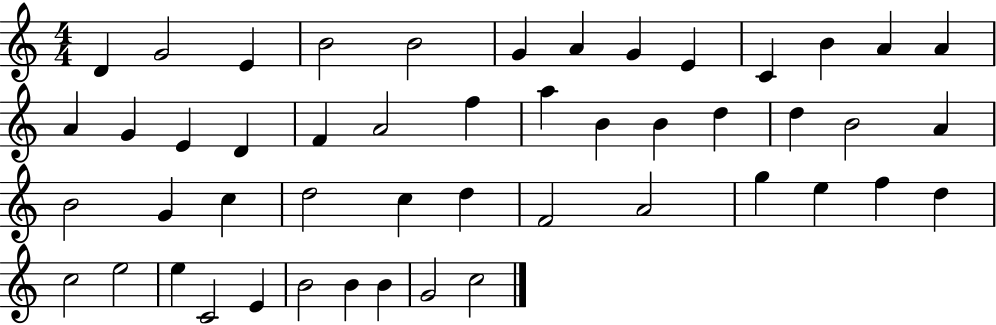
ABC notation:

X:1
T:
M:4/4
L:1/8
K:C
D2 G4 E2 | B4 B4 | G2 A2 G2 E2 | C2 B2 A2 A2 |
A2 G2 E2 D2 | F2 A4 f2 | a2 B2 B2 d2 | d2 B4 A2 |
B4 G2 c2 | d4 c2 d2 | F4 A4 | g2 e2 f2 d2 |
c4 e4 | e2 C4 E2 | B4 B2 B2 | G4 c4 |]